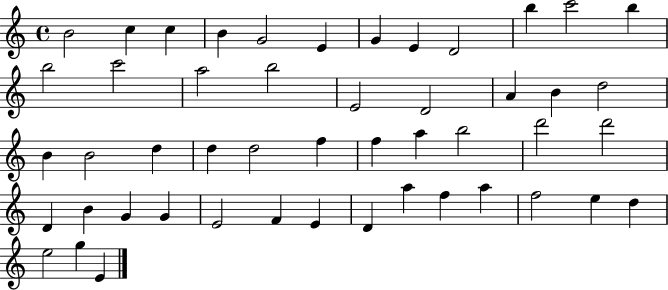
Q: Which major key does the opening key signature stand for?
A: C major